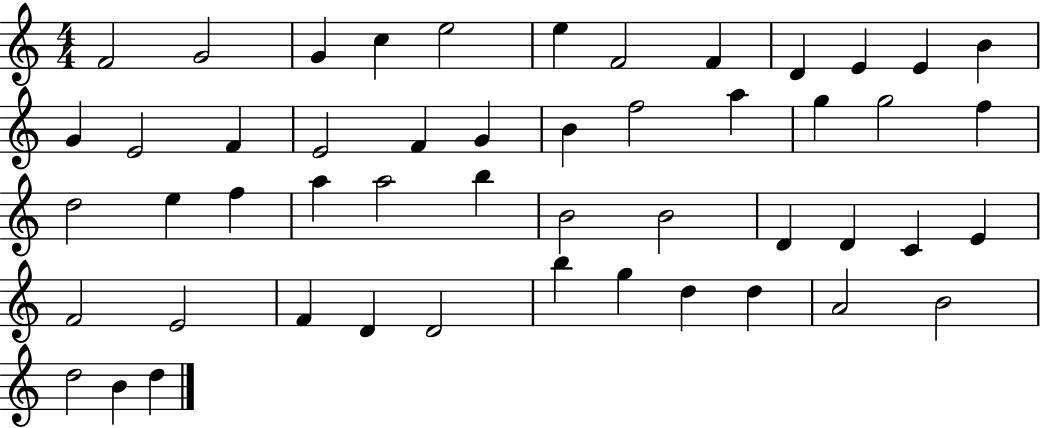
{
  \clef treble
  \numericTimeSignature
  \time 4/4
  \key c \major
  f'2 g'2 | g'4 c''4 e''2 | e''4 f'2 f'4 | d'4 e'4 e'4 b'4 | \break g'4 e'2 f'4 | e'2 f'4 g'4 | b'4 f''2 a''4 | g''4 g''2 f''4 | \break d''2 e''4 f''4 | a''4 a''2 b''4 | b'2 b'2 | d'4 d'4 c'4 e'4 | \break f'2 e'2 | f'4 d'4 d'2 | b''4 g''4 d''4 d''4 | a'2 b'2 | \break d''2 b'4 d''4 | \bar "|."
}